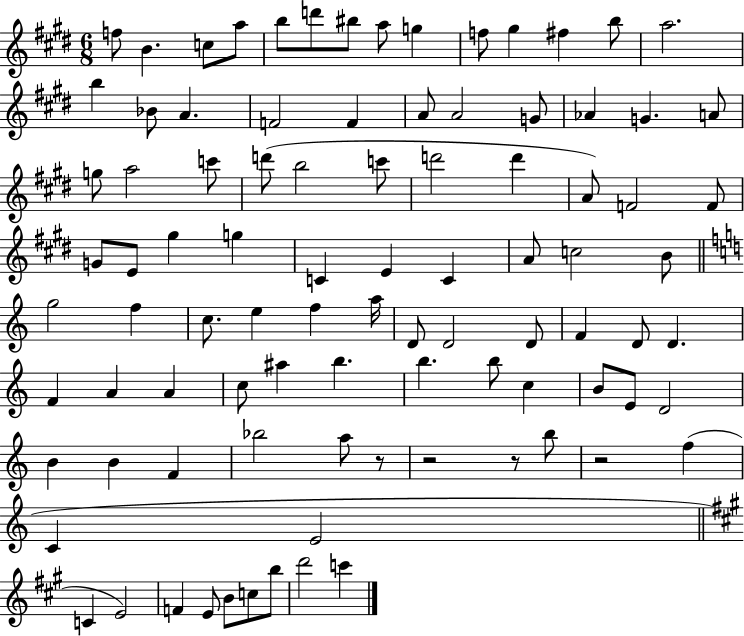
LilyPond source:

{
  \clef treble
  \numericTimeSignature
  \time 6/8
  \key e \major
  f''8 b'4. c''8 a''8 | b''8 d'''8 bis''8 a''8 g''4 | f''8 gis''4 fis''4 b''8 | a''2. | \break b''4 bes'8 a'4. | f'2 f'4 | a'8 a'2 g'8 | aes'4 g'4. a'8 | \break g''8 a''2 c'''8 | d'''8( b''2 c'''8 | d'''2 d'''4 | a'8) f'2 f'8 | \break g'8 e'8 gis''4 g''4 | c'4 e'4 c'4 | a'8 c''2 b'8 | \bar "||" \break \key c \major g''2 f''4 | c''8. e''4 f''4 a''16 | d'8 d'2 d'8 | f'4 d'8 d'4. | \break f'4 a'4 a'4 | c''8 ais''4 b''4. | b''4. b''8 c''4 | b'8 e'8 d'2 | \break b'4 b'4 f'4 | bes''2 a''8 r8 | r2 r8 b''8 | r2 f''4( | \break c'4 e'2 | \bar "||" \break \key a \major c'4 e'2) | f'4 e'8 b'8 c''8 b''8 | d'''2 c'''4 | \bar "|."
}